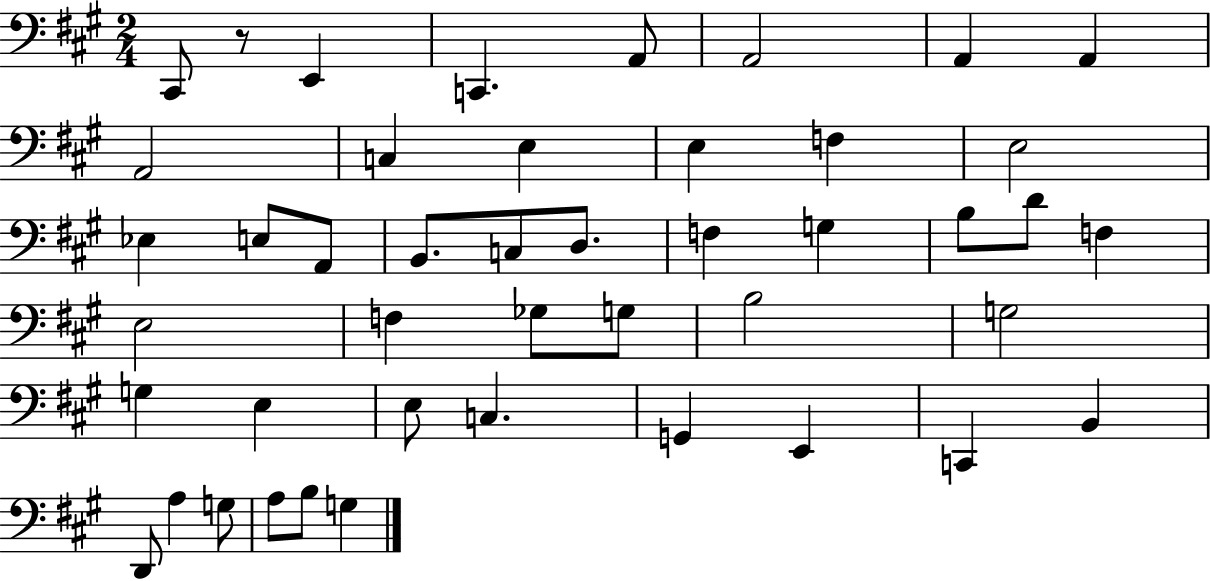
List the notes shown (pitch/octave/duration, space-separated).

C#2/e R/e E2/q C2/q. A2/e A2/h A2/q A2/q A2/h C3/q E3/q E3/q F3/q E3/h Eb3/q E3/e A2/e B2/e. C3/e D3/e. F3/q G3/q B3/e D4/e F3/q E3/h F3/q Gb3/e G3/e B3/h G3/h G3/q E3/q E3/e C3/q. G2/q E2/q C2/q B2/q D2/e A3/q G3/e A3/e B3/e G3/q